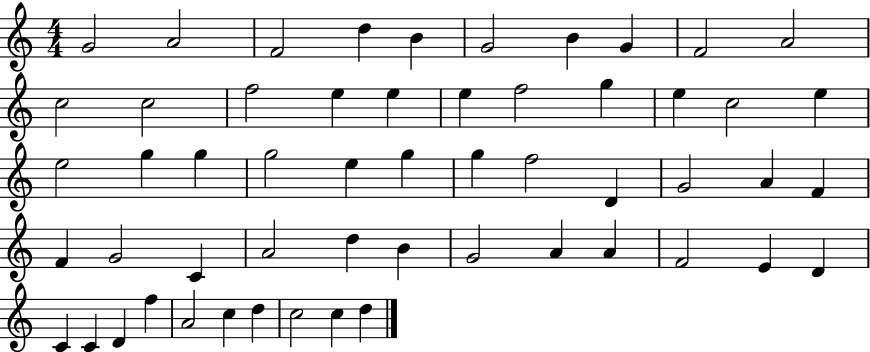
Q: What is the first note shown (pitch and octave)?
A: G4